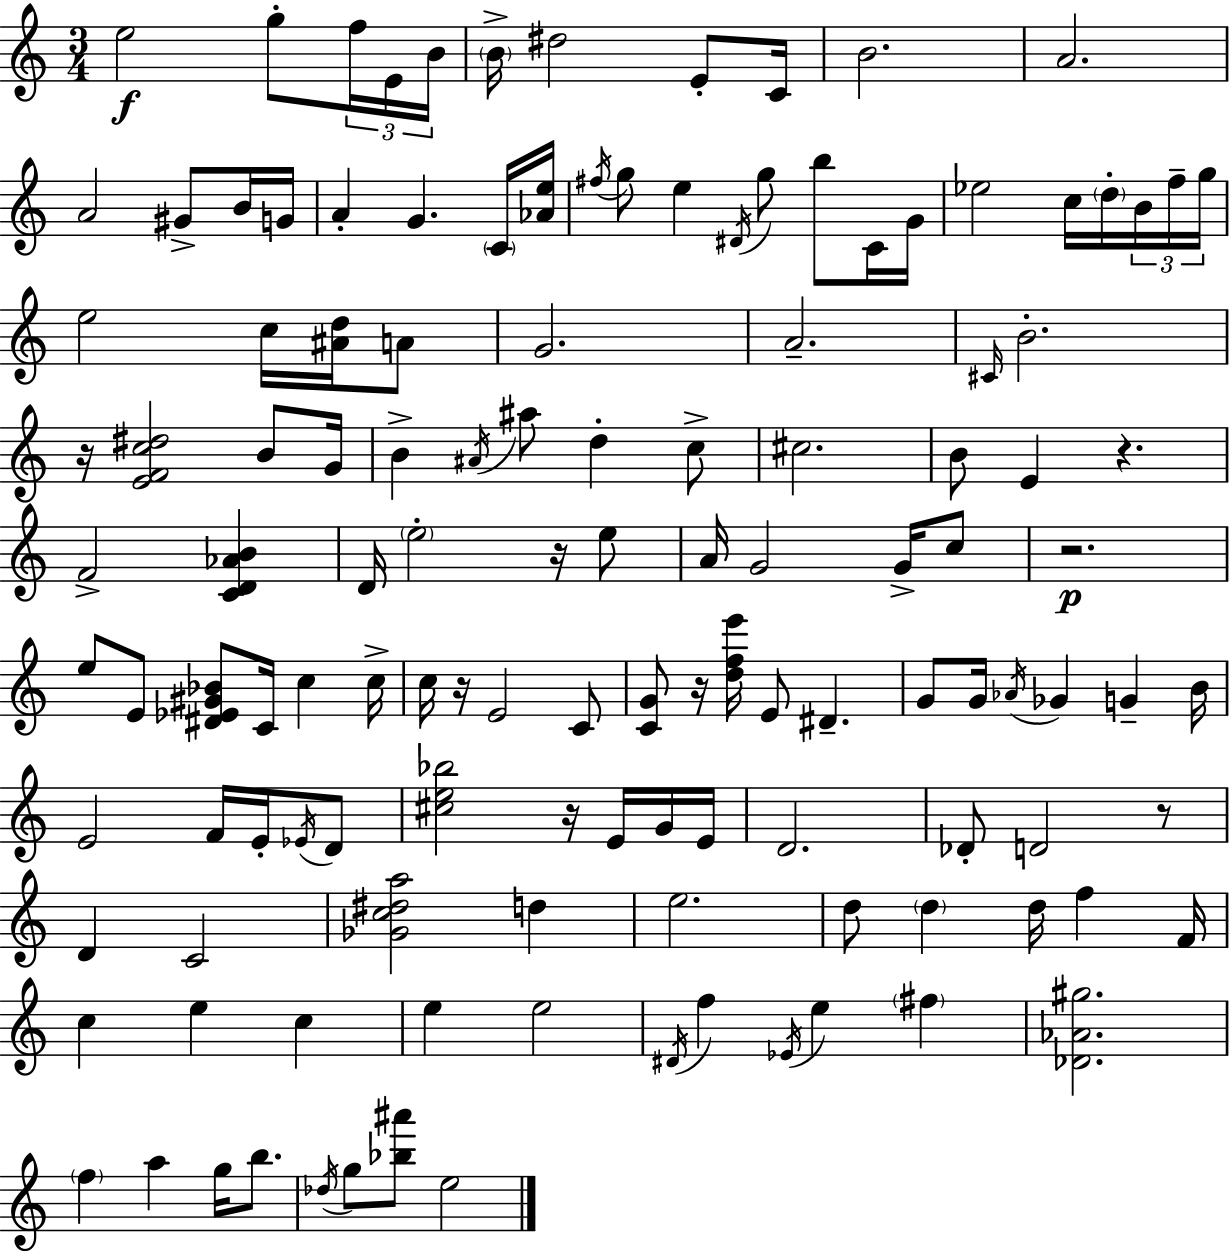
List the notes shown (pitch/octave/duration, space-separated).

E5/h G5/e 3(F5/s E4/s B4/s) B4/s D#5/h E4/e C4/s B4/h. A4/h. A4/h G#4/e B4/s G4/s A4/q G4/q. C4/s [Ab4,E5]/s {F#5/s} G5/e E5/q {D#4/s} G5/e B5/e C4/s G4/s Eb5/h C5/s D5/s 3(B4/s F5/s G5/s) E5/h C5/s [A#4,D5]/s A4/e G4/h. A4/h. {C#4/s} B4/h. R/s [E4,F4,C5,D#5]/h B4/e G4/s B4/q {A#4/s} A#5/e D5/q C5/e C#5/h. B4/e E4/q R/q. F4/h [C4,D4,Ab4,B4]/q D4/s E5/h R/s E5/e A4/s G4/h G4/s C5/e R/h. E5/e E4/e [D#4,Eb4,G#4,Bb4]/e C4/s C5/q C5/s C5/s R/s E4/h C4/e [C4,G4]/e R/s [D5,F5,E6]/s E4/e D#4/q. G4/e G4/s {Ab4/s} Gb4/q G4/q B4/s E4/h F4/s E4/s {Eb4/s} D4/e [C#5,E5,Bb5]/h R/s E4/s G4/s E4/s D4/h. Db4/e D4/h R/e D4/q C4/h [Gb4,C5,D#5,A5]/h D5/q E5/h. D5/e D5/q D5/s F5/q F4/s C5/q E5/q C5/q E5/q E5/h {D#4/s} F5/q {Eb4/s} E5/q F#5/q [Db4,Ab4,G#5]/h. F5/q A5/q G5/s B5/e. {Db5/s} G5/e [Bb5,A#6]/e E5/h